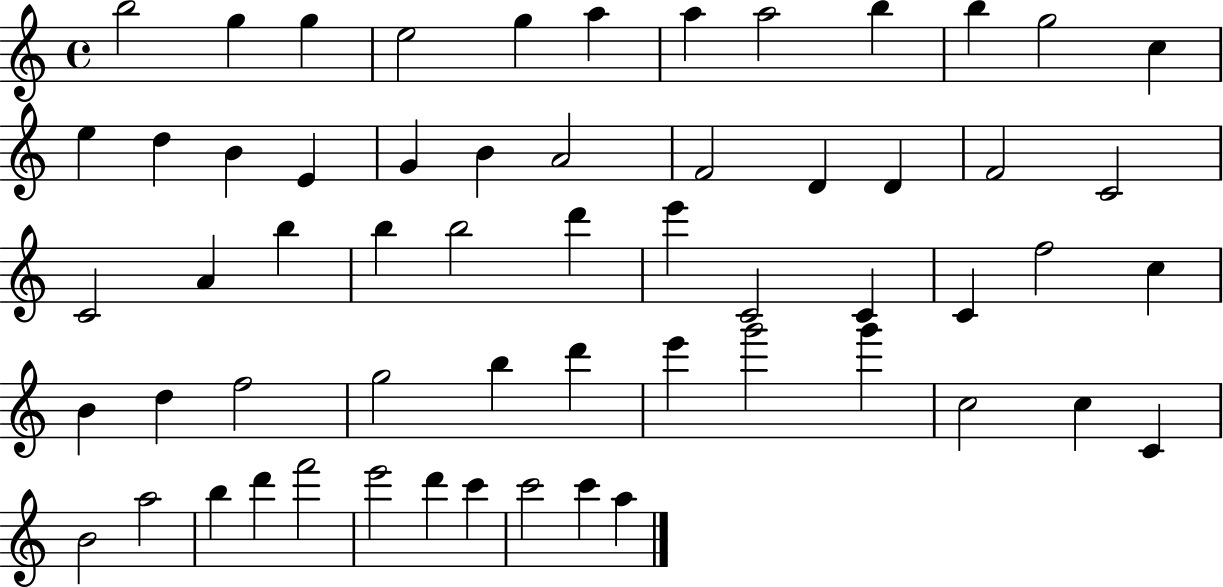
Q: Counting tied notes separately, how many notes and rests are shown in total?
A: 59